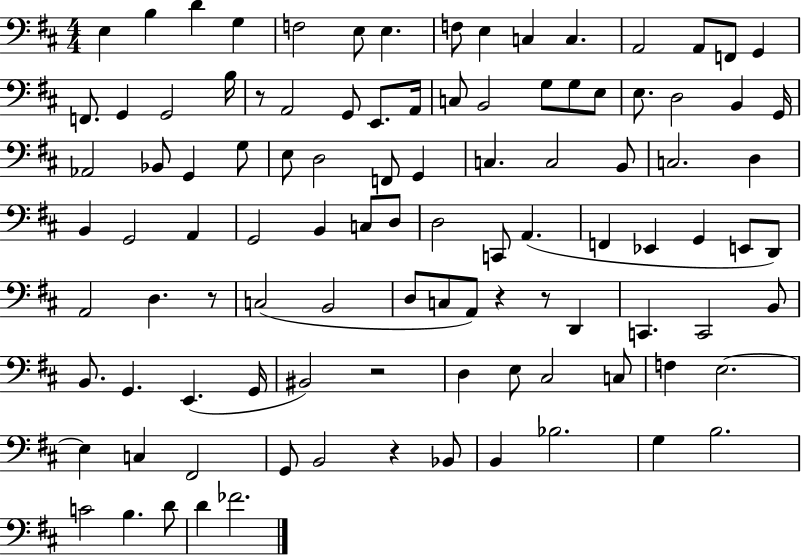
{
  \clef bass
  \numericTimeSignature
  \time 4/4
  \key d \major
  e4 b4 d'4 g4 | f2 e8 e4. | f8 e4 c4 c4. | a,2 a,8 f,8 g,4 | \break f,8. g,4 g,2 b16 | r8 a,2 g,8 e,8. a,16 | c8 b,2 g8 g8 e8 | e8. d2 b,4 g,16 | \break aes,2 bes,8 g,4 g8 | e8 d2 f,8 g,4 | c4. c2 b,8 | c2. d4 | \break b,4 g,2 a,4 | g,2 b,4 c8 d8 | d2 c,8 a,4.( | f,4 ees,4 g,4 e,8 d,8) | \break a,2 d4. r8 | c2( b,2 | d8 c8 a,8) r4 r8 d,4 | c,4. c,2 b,8 | \break b,8. g,4. e,4.( g,16 | bis,2) r2 | d4 e8 cis2 c8 | f4 e2.~ | \break e4 c4 fis,2 | g,8 b,2 r4 bes,8 | b,4 bes2. | g4 b2. | \break c'2 b4. d'8 | d'4 fes'2. | \bar "|."
}